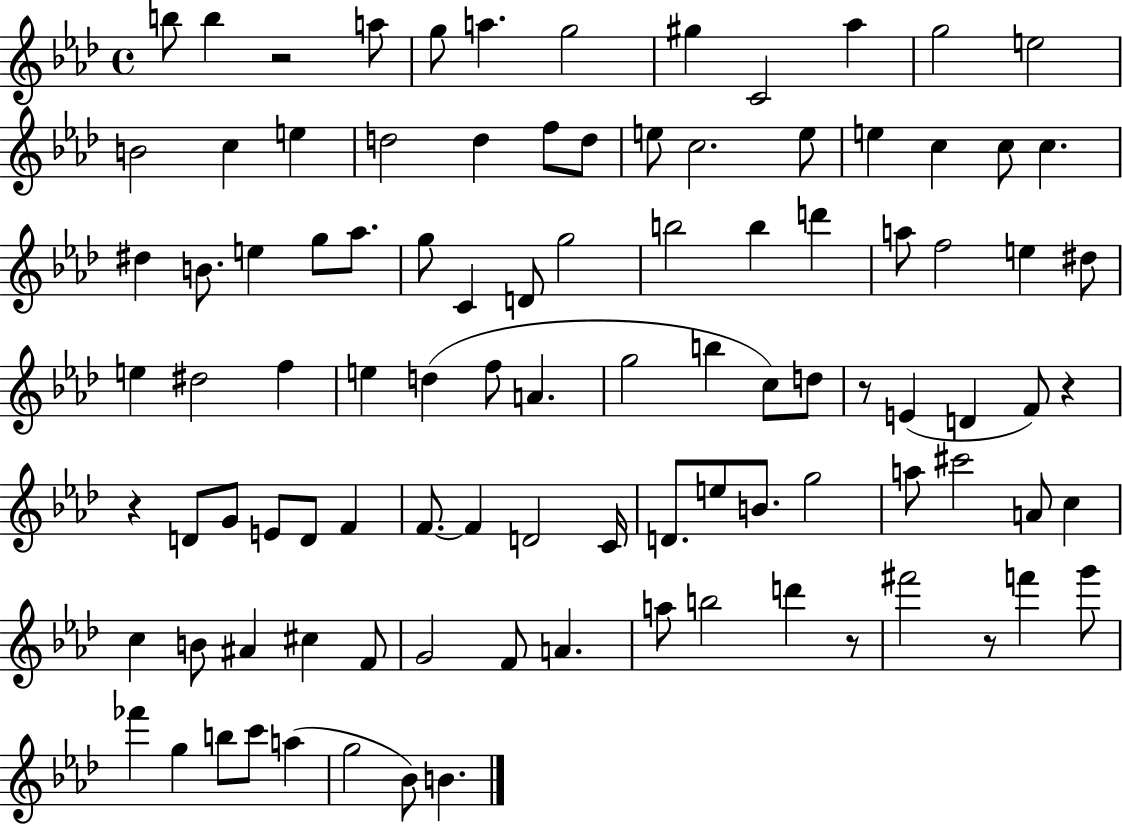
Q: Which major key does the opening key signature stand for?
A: Ab major